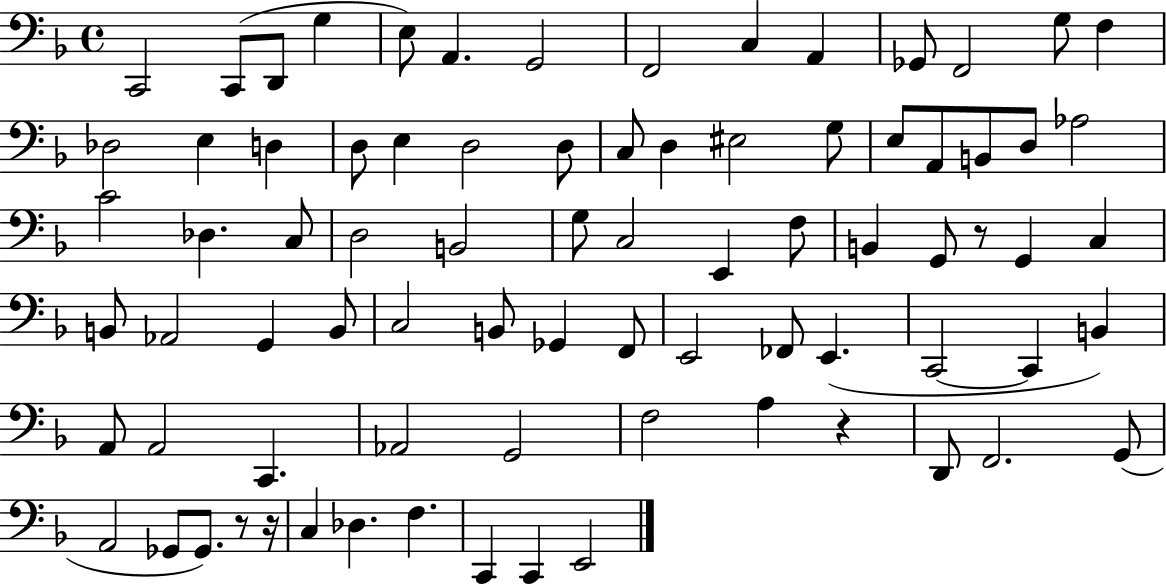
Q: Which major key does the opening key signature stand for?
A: F major